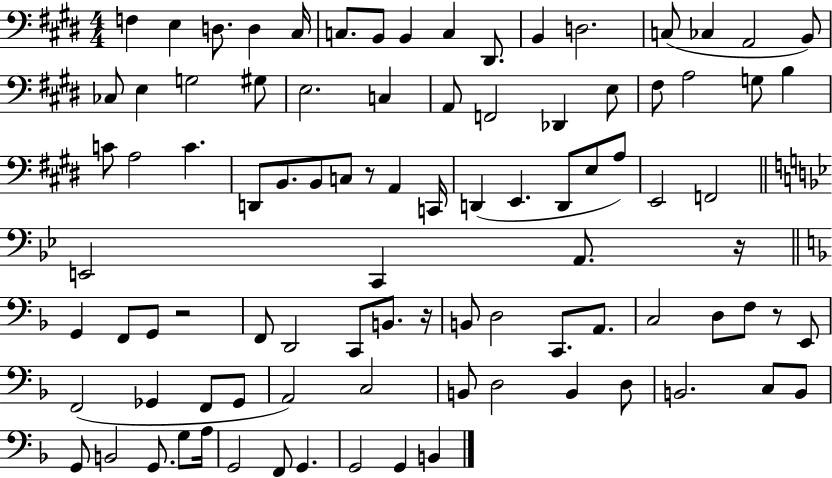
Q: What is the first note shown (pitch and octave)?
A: F3